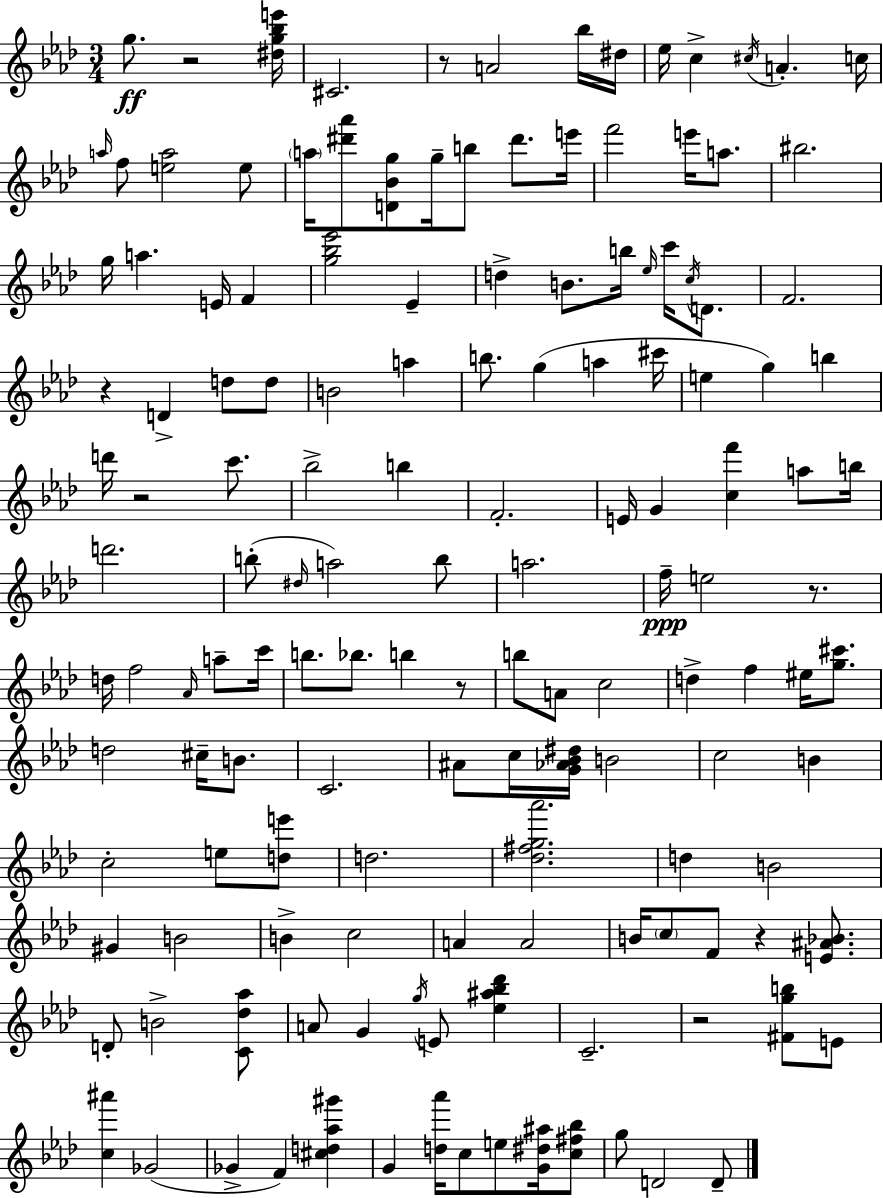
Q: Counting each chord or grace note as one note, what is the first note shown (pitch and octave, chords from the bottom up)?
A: G5